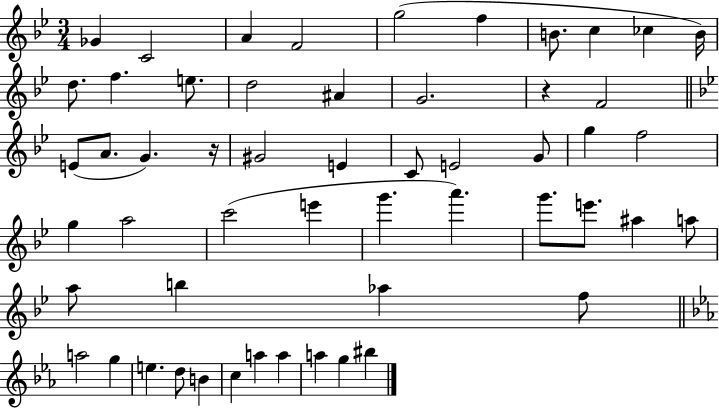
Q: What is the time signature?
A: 3/4